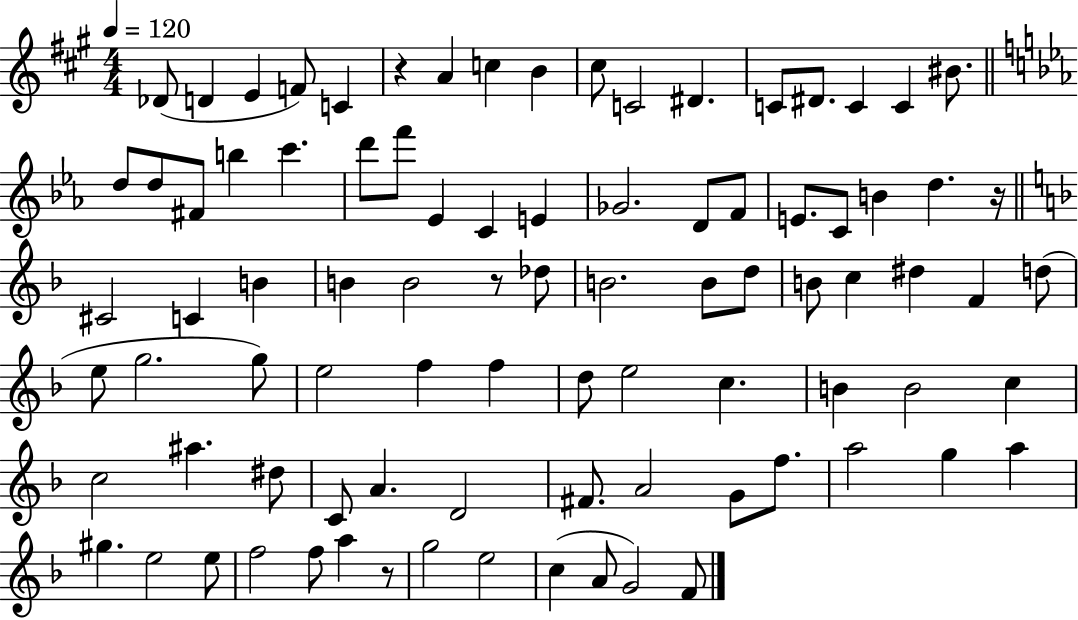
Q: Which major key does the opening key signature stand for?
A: A major